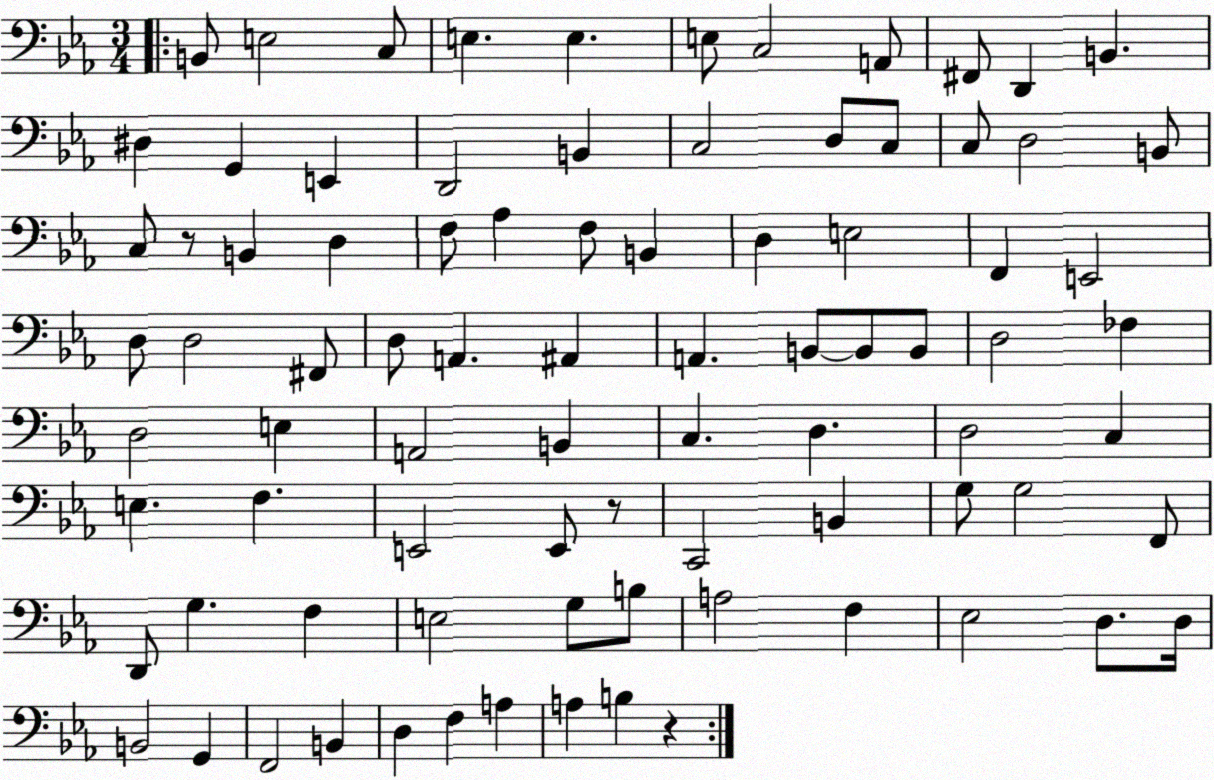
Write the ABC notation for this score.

X:1
T:
M:3/4
L:1/8
K:Eb clef=bass
|: =B,, =E,4 C, | =E,3 =E,3 | =E, C,4 =A,, | ^F,, D,,2 =B,,3 |
^D,2 G,,2 =E,,2 | D,,4 =B,,2 | C,4 D, C, | C, D,4 =B,, |
C, z =B,,2 D,2 | F, A,2 F, =B,,2 | D,2 =E,4 | F,,2 =E,,4 |
D, D,4 ^F,, | D, =A,,3 ^A,,2 | =A,,3 =B,,- =B,, =B,, | D,4 _F,2 |
D,4 =E,2 | =A,,4 =B,,2 | C,3 D,3 | D,4 C,2 |
=E,3 F,3 | =E,,4 =E,, z | C,,4 =B,,2 | G, G,4 F,, |
D,, G,3 F,2 | =E,4 G, =B, | =A,4 F,2 | E,4 D,3/2 D,/2 |
=B,,4 G,,2 | F,,4 =B,,2 | D,2 F,2 =A,2 | =A,2 =B,2 z2 :|